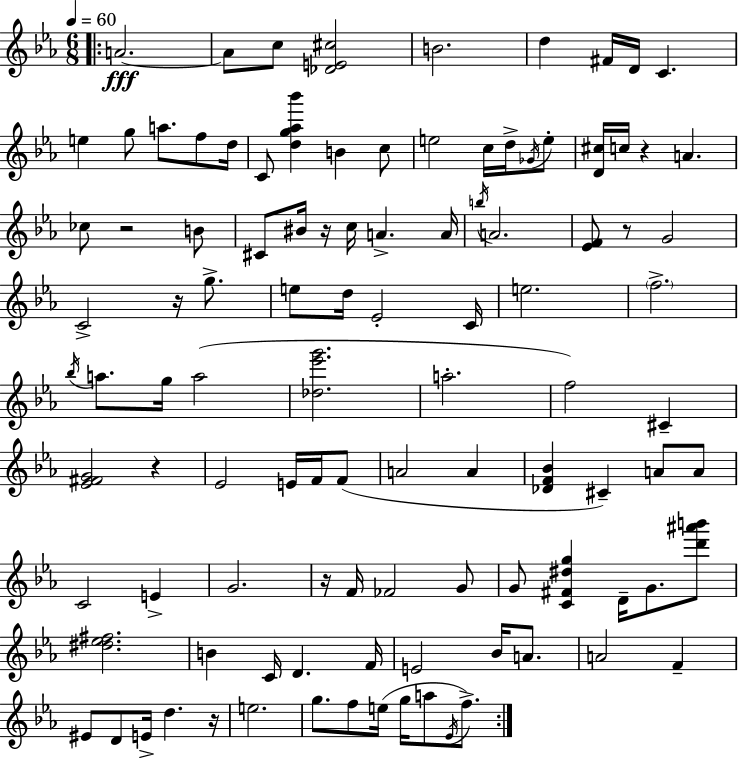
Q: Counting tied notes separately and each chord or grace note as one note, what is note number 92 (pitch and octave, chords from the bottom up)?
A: F5